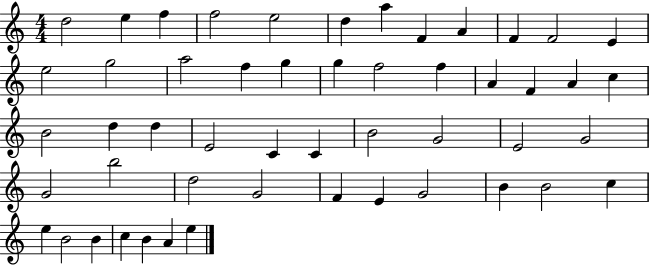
{
  \clef treble
  \numericTimeSignature
  \time 4/4
  \key c \major
  d''2 e''4 f''4 | f''2 e''2 | d''4 a''4 f'4 a'4 | f'4 f'2 e'4 | \break e''2 g''2 | a''2 f''4 g''4 | g''4 f''2 f''4 | a'4 f'4 a'4 c''4 | \break b'2 d''4 d''4 | e'2 c'4 c'4 | b'2 g'2 | e'2 g'2 | \break g'2 b''2 | d''2 g'2 | f'4 e'4 g'2 | b'4 b'2 c''4 | \break e''4 b'2 b'4 | c''4 b'4 a'4 e''4 | \bar "|."
}